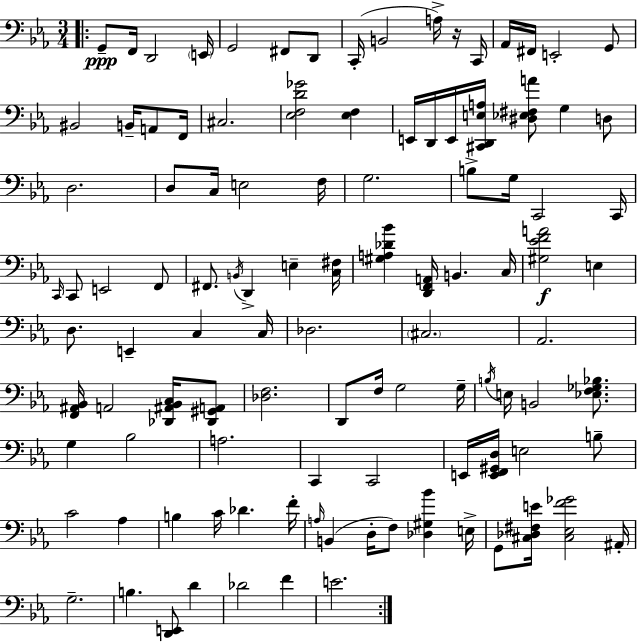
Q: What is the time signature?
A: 3/4